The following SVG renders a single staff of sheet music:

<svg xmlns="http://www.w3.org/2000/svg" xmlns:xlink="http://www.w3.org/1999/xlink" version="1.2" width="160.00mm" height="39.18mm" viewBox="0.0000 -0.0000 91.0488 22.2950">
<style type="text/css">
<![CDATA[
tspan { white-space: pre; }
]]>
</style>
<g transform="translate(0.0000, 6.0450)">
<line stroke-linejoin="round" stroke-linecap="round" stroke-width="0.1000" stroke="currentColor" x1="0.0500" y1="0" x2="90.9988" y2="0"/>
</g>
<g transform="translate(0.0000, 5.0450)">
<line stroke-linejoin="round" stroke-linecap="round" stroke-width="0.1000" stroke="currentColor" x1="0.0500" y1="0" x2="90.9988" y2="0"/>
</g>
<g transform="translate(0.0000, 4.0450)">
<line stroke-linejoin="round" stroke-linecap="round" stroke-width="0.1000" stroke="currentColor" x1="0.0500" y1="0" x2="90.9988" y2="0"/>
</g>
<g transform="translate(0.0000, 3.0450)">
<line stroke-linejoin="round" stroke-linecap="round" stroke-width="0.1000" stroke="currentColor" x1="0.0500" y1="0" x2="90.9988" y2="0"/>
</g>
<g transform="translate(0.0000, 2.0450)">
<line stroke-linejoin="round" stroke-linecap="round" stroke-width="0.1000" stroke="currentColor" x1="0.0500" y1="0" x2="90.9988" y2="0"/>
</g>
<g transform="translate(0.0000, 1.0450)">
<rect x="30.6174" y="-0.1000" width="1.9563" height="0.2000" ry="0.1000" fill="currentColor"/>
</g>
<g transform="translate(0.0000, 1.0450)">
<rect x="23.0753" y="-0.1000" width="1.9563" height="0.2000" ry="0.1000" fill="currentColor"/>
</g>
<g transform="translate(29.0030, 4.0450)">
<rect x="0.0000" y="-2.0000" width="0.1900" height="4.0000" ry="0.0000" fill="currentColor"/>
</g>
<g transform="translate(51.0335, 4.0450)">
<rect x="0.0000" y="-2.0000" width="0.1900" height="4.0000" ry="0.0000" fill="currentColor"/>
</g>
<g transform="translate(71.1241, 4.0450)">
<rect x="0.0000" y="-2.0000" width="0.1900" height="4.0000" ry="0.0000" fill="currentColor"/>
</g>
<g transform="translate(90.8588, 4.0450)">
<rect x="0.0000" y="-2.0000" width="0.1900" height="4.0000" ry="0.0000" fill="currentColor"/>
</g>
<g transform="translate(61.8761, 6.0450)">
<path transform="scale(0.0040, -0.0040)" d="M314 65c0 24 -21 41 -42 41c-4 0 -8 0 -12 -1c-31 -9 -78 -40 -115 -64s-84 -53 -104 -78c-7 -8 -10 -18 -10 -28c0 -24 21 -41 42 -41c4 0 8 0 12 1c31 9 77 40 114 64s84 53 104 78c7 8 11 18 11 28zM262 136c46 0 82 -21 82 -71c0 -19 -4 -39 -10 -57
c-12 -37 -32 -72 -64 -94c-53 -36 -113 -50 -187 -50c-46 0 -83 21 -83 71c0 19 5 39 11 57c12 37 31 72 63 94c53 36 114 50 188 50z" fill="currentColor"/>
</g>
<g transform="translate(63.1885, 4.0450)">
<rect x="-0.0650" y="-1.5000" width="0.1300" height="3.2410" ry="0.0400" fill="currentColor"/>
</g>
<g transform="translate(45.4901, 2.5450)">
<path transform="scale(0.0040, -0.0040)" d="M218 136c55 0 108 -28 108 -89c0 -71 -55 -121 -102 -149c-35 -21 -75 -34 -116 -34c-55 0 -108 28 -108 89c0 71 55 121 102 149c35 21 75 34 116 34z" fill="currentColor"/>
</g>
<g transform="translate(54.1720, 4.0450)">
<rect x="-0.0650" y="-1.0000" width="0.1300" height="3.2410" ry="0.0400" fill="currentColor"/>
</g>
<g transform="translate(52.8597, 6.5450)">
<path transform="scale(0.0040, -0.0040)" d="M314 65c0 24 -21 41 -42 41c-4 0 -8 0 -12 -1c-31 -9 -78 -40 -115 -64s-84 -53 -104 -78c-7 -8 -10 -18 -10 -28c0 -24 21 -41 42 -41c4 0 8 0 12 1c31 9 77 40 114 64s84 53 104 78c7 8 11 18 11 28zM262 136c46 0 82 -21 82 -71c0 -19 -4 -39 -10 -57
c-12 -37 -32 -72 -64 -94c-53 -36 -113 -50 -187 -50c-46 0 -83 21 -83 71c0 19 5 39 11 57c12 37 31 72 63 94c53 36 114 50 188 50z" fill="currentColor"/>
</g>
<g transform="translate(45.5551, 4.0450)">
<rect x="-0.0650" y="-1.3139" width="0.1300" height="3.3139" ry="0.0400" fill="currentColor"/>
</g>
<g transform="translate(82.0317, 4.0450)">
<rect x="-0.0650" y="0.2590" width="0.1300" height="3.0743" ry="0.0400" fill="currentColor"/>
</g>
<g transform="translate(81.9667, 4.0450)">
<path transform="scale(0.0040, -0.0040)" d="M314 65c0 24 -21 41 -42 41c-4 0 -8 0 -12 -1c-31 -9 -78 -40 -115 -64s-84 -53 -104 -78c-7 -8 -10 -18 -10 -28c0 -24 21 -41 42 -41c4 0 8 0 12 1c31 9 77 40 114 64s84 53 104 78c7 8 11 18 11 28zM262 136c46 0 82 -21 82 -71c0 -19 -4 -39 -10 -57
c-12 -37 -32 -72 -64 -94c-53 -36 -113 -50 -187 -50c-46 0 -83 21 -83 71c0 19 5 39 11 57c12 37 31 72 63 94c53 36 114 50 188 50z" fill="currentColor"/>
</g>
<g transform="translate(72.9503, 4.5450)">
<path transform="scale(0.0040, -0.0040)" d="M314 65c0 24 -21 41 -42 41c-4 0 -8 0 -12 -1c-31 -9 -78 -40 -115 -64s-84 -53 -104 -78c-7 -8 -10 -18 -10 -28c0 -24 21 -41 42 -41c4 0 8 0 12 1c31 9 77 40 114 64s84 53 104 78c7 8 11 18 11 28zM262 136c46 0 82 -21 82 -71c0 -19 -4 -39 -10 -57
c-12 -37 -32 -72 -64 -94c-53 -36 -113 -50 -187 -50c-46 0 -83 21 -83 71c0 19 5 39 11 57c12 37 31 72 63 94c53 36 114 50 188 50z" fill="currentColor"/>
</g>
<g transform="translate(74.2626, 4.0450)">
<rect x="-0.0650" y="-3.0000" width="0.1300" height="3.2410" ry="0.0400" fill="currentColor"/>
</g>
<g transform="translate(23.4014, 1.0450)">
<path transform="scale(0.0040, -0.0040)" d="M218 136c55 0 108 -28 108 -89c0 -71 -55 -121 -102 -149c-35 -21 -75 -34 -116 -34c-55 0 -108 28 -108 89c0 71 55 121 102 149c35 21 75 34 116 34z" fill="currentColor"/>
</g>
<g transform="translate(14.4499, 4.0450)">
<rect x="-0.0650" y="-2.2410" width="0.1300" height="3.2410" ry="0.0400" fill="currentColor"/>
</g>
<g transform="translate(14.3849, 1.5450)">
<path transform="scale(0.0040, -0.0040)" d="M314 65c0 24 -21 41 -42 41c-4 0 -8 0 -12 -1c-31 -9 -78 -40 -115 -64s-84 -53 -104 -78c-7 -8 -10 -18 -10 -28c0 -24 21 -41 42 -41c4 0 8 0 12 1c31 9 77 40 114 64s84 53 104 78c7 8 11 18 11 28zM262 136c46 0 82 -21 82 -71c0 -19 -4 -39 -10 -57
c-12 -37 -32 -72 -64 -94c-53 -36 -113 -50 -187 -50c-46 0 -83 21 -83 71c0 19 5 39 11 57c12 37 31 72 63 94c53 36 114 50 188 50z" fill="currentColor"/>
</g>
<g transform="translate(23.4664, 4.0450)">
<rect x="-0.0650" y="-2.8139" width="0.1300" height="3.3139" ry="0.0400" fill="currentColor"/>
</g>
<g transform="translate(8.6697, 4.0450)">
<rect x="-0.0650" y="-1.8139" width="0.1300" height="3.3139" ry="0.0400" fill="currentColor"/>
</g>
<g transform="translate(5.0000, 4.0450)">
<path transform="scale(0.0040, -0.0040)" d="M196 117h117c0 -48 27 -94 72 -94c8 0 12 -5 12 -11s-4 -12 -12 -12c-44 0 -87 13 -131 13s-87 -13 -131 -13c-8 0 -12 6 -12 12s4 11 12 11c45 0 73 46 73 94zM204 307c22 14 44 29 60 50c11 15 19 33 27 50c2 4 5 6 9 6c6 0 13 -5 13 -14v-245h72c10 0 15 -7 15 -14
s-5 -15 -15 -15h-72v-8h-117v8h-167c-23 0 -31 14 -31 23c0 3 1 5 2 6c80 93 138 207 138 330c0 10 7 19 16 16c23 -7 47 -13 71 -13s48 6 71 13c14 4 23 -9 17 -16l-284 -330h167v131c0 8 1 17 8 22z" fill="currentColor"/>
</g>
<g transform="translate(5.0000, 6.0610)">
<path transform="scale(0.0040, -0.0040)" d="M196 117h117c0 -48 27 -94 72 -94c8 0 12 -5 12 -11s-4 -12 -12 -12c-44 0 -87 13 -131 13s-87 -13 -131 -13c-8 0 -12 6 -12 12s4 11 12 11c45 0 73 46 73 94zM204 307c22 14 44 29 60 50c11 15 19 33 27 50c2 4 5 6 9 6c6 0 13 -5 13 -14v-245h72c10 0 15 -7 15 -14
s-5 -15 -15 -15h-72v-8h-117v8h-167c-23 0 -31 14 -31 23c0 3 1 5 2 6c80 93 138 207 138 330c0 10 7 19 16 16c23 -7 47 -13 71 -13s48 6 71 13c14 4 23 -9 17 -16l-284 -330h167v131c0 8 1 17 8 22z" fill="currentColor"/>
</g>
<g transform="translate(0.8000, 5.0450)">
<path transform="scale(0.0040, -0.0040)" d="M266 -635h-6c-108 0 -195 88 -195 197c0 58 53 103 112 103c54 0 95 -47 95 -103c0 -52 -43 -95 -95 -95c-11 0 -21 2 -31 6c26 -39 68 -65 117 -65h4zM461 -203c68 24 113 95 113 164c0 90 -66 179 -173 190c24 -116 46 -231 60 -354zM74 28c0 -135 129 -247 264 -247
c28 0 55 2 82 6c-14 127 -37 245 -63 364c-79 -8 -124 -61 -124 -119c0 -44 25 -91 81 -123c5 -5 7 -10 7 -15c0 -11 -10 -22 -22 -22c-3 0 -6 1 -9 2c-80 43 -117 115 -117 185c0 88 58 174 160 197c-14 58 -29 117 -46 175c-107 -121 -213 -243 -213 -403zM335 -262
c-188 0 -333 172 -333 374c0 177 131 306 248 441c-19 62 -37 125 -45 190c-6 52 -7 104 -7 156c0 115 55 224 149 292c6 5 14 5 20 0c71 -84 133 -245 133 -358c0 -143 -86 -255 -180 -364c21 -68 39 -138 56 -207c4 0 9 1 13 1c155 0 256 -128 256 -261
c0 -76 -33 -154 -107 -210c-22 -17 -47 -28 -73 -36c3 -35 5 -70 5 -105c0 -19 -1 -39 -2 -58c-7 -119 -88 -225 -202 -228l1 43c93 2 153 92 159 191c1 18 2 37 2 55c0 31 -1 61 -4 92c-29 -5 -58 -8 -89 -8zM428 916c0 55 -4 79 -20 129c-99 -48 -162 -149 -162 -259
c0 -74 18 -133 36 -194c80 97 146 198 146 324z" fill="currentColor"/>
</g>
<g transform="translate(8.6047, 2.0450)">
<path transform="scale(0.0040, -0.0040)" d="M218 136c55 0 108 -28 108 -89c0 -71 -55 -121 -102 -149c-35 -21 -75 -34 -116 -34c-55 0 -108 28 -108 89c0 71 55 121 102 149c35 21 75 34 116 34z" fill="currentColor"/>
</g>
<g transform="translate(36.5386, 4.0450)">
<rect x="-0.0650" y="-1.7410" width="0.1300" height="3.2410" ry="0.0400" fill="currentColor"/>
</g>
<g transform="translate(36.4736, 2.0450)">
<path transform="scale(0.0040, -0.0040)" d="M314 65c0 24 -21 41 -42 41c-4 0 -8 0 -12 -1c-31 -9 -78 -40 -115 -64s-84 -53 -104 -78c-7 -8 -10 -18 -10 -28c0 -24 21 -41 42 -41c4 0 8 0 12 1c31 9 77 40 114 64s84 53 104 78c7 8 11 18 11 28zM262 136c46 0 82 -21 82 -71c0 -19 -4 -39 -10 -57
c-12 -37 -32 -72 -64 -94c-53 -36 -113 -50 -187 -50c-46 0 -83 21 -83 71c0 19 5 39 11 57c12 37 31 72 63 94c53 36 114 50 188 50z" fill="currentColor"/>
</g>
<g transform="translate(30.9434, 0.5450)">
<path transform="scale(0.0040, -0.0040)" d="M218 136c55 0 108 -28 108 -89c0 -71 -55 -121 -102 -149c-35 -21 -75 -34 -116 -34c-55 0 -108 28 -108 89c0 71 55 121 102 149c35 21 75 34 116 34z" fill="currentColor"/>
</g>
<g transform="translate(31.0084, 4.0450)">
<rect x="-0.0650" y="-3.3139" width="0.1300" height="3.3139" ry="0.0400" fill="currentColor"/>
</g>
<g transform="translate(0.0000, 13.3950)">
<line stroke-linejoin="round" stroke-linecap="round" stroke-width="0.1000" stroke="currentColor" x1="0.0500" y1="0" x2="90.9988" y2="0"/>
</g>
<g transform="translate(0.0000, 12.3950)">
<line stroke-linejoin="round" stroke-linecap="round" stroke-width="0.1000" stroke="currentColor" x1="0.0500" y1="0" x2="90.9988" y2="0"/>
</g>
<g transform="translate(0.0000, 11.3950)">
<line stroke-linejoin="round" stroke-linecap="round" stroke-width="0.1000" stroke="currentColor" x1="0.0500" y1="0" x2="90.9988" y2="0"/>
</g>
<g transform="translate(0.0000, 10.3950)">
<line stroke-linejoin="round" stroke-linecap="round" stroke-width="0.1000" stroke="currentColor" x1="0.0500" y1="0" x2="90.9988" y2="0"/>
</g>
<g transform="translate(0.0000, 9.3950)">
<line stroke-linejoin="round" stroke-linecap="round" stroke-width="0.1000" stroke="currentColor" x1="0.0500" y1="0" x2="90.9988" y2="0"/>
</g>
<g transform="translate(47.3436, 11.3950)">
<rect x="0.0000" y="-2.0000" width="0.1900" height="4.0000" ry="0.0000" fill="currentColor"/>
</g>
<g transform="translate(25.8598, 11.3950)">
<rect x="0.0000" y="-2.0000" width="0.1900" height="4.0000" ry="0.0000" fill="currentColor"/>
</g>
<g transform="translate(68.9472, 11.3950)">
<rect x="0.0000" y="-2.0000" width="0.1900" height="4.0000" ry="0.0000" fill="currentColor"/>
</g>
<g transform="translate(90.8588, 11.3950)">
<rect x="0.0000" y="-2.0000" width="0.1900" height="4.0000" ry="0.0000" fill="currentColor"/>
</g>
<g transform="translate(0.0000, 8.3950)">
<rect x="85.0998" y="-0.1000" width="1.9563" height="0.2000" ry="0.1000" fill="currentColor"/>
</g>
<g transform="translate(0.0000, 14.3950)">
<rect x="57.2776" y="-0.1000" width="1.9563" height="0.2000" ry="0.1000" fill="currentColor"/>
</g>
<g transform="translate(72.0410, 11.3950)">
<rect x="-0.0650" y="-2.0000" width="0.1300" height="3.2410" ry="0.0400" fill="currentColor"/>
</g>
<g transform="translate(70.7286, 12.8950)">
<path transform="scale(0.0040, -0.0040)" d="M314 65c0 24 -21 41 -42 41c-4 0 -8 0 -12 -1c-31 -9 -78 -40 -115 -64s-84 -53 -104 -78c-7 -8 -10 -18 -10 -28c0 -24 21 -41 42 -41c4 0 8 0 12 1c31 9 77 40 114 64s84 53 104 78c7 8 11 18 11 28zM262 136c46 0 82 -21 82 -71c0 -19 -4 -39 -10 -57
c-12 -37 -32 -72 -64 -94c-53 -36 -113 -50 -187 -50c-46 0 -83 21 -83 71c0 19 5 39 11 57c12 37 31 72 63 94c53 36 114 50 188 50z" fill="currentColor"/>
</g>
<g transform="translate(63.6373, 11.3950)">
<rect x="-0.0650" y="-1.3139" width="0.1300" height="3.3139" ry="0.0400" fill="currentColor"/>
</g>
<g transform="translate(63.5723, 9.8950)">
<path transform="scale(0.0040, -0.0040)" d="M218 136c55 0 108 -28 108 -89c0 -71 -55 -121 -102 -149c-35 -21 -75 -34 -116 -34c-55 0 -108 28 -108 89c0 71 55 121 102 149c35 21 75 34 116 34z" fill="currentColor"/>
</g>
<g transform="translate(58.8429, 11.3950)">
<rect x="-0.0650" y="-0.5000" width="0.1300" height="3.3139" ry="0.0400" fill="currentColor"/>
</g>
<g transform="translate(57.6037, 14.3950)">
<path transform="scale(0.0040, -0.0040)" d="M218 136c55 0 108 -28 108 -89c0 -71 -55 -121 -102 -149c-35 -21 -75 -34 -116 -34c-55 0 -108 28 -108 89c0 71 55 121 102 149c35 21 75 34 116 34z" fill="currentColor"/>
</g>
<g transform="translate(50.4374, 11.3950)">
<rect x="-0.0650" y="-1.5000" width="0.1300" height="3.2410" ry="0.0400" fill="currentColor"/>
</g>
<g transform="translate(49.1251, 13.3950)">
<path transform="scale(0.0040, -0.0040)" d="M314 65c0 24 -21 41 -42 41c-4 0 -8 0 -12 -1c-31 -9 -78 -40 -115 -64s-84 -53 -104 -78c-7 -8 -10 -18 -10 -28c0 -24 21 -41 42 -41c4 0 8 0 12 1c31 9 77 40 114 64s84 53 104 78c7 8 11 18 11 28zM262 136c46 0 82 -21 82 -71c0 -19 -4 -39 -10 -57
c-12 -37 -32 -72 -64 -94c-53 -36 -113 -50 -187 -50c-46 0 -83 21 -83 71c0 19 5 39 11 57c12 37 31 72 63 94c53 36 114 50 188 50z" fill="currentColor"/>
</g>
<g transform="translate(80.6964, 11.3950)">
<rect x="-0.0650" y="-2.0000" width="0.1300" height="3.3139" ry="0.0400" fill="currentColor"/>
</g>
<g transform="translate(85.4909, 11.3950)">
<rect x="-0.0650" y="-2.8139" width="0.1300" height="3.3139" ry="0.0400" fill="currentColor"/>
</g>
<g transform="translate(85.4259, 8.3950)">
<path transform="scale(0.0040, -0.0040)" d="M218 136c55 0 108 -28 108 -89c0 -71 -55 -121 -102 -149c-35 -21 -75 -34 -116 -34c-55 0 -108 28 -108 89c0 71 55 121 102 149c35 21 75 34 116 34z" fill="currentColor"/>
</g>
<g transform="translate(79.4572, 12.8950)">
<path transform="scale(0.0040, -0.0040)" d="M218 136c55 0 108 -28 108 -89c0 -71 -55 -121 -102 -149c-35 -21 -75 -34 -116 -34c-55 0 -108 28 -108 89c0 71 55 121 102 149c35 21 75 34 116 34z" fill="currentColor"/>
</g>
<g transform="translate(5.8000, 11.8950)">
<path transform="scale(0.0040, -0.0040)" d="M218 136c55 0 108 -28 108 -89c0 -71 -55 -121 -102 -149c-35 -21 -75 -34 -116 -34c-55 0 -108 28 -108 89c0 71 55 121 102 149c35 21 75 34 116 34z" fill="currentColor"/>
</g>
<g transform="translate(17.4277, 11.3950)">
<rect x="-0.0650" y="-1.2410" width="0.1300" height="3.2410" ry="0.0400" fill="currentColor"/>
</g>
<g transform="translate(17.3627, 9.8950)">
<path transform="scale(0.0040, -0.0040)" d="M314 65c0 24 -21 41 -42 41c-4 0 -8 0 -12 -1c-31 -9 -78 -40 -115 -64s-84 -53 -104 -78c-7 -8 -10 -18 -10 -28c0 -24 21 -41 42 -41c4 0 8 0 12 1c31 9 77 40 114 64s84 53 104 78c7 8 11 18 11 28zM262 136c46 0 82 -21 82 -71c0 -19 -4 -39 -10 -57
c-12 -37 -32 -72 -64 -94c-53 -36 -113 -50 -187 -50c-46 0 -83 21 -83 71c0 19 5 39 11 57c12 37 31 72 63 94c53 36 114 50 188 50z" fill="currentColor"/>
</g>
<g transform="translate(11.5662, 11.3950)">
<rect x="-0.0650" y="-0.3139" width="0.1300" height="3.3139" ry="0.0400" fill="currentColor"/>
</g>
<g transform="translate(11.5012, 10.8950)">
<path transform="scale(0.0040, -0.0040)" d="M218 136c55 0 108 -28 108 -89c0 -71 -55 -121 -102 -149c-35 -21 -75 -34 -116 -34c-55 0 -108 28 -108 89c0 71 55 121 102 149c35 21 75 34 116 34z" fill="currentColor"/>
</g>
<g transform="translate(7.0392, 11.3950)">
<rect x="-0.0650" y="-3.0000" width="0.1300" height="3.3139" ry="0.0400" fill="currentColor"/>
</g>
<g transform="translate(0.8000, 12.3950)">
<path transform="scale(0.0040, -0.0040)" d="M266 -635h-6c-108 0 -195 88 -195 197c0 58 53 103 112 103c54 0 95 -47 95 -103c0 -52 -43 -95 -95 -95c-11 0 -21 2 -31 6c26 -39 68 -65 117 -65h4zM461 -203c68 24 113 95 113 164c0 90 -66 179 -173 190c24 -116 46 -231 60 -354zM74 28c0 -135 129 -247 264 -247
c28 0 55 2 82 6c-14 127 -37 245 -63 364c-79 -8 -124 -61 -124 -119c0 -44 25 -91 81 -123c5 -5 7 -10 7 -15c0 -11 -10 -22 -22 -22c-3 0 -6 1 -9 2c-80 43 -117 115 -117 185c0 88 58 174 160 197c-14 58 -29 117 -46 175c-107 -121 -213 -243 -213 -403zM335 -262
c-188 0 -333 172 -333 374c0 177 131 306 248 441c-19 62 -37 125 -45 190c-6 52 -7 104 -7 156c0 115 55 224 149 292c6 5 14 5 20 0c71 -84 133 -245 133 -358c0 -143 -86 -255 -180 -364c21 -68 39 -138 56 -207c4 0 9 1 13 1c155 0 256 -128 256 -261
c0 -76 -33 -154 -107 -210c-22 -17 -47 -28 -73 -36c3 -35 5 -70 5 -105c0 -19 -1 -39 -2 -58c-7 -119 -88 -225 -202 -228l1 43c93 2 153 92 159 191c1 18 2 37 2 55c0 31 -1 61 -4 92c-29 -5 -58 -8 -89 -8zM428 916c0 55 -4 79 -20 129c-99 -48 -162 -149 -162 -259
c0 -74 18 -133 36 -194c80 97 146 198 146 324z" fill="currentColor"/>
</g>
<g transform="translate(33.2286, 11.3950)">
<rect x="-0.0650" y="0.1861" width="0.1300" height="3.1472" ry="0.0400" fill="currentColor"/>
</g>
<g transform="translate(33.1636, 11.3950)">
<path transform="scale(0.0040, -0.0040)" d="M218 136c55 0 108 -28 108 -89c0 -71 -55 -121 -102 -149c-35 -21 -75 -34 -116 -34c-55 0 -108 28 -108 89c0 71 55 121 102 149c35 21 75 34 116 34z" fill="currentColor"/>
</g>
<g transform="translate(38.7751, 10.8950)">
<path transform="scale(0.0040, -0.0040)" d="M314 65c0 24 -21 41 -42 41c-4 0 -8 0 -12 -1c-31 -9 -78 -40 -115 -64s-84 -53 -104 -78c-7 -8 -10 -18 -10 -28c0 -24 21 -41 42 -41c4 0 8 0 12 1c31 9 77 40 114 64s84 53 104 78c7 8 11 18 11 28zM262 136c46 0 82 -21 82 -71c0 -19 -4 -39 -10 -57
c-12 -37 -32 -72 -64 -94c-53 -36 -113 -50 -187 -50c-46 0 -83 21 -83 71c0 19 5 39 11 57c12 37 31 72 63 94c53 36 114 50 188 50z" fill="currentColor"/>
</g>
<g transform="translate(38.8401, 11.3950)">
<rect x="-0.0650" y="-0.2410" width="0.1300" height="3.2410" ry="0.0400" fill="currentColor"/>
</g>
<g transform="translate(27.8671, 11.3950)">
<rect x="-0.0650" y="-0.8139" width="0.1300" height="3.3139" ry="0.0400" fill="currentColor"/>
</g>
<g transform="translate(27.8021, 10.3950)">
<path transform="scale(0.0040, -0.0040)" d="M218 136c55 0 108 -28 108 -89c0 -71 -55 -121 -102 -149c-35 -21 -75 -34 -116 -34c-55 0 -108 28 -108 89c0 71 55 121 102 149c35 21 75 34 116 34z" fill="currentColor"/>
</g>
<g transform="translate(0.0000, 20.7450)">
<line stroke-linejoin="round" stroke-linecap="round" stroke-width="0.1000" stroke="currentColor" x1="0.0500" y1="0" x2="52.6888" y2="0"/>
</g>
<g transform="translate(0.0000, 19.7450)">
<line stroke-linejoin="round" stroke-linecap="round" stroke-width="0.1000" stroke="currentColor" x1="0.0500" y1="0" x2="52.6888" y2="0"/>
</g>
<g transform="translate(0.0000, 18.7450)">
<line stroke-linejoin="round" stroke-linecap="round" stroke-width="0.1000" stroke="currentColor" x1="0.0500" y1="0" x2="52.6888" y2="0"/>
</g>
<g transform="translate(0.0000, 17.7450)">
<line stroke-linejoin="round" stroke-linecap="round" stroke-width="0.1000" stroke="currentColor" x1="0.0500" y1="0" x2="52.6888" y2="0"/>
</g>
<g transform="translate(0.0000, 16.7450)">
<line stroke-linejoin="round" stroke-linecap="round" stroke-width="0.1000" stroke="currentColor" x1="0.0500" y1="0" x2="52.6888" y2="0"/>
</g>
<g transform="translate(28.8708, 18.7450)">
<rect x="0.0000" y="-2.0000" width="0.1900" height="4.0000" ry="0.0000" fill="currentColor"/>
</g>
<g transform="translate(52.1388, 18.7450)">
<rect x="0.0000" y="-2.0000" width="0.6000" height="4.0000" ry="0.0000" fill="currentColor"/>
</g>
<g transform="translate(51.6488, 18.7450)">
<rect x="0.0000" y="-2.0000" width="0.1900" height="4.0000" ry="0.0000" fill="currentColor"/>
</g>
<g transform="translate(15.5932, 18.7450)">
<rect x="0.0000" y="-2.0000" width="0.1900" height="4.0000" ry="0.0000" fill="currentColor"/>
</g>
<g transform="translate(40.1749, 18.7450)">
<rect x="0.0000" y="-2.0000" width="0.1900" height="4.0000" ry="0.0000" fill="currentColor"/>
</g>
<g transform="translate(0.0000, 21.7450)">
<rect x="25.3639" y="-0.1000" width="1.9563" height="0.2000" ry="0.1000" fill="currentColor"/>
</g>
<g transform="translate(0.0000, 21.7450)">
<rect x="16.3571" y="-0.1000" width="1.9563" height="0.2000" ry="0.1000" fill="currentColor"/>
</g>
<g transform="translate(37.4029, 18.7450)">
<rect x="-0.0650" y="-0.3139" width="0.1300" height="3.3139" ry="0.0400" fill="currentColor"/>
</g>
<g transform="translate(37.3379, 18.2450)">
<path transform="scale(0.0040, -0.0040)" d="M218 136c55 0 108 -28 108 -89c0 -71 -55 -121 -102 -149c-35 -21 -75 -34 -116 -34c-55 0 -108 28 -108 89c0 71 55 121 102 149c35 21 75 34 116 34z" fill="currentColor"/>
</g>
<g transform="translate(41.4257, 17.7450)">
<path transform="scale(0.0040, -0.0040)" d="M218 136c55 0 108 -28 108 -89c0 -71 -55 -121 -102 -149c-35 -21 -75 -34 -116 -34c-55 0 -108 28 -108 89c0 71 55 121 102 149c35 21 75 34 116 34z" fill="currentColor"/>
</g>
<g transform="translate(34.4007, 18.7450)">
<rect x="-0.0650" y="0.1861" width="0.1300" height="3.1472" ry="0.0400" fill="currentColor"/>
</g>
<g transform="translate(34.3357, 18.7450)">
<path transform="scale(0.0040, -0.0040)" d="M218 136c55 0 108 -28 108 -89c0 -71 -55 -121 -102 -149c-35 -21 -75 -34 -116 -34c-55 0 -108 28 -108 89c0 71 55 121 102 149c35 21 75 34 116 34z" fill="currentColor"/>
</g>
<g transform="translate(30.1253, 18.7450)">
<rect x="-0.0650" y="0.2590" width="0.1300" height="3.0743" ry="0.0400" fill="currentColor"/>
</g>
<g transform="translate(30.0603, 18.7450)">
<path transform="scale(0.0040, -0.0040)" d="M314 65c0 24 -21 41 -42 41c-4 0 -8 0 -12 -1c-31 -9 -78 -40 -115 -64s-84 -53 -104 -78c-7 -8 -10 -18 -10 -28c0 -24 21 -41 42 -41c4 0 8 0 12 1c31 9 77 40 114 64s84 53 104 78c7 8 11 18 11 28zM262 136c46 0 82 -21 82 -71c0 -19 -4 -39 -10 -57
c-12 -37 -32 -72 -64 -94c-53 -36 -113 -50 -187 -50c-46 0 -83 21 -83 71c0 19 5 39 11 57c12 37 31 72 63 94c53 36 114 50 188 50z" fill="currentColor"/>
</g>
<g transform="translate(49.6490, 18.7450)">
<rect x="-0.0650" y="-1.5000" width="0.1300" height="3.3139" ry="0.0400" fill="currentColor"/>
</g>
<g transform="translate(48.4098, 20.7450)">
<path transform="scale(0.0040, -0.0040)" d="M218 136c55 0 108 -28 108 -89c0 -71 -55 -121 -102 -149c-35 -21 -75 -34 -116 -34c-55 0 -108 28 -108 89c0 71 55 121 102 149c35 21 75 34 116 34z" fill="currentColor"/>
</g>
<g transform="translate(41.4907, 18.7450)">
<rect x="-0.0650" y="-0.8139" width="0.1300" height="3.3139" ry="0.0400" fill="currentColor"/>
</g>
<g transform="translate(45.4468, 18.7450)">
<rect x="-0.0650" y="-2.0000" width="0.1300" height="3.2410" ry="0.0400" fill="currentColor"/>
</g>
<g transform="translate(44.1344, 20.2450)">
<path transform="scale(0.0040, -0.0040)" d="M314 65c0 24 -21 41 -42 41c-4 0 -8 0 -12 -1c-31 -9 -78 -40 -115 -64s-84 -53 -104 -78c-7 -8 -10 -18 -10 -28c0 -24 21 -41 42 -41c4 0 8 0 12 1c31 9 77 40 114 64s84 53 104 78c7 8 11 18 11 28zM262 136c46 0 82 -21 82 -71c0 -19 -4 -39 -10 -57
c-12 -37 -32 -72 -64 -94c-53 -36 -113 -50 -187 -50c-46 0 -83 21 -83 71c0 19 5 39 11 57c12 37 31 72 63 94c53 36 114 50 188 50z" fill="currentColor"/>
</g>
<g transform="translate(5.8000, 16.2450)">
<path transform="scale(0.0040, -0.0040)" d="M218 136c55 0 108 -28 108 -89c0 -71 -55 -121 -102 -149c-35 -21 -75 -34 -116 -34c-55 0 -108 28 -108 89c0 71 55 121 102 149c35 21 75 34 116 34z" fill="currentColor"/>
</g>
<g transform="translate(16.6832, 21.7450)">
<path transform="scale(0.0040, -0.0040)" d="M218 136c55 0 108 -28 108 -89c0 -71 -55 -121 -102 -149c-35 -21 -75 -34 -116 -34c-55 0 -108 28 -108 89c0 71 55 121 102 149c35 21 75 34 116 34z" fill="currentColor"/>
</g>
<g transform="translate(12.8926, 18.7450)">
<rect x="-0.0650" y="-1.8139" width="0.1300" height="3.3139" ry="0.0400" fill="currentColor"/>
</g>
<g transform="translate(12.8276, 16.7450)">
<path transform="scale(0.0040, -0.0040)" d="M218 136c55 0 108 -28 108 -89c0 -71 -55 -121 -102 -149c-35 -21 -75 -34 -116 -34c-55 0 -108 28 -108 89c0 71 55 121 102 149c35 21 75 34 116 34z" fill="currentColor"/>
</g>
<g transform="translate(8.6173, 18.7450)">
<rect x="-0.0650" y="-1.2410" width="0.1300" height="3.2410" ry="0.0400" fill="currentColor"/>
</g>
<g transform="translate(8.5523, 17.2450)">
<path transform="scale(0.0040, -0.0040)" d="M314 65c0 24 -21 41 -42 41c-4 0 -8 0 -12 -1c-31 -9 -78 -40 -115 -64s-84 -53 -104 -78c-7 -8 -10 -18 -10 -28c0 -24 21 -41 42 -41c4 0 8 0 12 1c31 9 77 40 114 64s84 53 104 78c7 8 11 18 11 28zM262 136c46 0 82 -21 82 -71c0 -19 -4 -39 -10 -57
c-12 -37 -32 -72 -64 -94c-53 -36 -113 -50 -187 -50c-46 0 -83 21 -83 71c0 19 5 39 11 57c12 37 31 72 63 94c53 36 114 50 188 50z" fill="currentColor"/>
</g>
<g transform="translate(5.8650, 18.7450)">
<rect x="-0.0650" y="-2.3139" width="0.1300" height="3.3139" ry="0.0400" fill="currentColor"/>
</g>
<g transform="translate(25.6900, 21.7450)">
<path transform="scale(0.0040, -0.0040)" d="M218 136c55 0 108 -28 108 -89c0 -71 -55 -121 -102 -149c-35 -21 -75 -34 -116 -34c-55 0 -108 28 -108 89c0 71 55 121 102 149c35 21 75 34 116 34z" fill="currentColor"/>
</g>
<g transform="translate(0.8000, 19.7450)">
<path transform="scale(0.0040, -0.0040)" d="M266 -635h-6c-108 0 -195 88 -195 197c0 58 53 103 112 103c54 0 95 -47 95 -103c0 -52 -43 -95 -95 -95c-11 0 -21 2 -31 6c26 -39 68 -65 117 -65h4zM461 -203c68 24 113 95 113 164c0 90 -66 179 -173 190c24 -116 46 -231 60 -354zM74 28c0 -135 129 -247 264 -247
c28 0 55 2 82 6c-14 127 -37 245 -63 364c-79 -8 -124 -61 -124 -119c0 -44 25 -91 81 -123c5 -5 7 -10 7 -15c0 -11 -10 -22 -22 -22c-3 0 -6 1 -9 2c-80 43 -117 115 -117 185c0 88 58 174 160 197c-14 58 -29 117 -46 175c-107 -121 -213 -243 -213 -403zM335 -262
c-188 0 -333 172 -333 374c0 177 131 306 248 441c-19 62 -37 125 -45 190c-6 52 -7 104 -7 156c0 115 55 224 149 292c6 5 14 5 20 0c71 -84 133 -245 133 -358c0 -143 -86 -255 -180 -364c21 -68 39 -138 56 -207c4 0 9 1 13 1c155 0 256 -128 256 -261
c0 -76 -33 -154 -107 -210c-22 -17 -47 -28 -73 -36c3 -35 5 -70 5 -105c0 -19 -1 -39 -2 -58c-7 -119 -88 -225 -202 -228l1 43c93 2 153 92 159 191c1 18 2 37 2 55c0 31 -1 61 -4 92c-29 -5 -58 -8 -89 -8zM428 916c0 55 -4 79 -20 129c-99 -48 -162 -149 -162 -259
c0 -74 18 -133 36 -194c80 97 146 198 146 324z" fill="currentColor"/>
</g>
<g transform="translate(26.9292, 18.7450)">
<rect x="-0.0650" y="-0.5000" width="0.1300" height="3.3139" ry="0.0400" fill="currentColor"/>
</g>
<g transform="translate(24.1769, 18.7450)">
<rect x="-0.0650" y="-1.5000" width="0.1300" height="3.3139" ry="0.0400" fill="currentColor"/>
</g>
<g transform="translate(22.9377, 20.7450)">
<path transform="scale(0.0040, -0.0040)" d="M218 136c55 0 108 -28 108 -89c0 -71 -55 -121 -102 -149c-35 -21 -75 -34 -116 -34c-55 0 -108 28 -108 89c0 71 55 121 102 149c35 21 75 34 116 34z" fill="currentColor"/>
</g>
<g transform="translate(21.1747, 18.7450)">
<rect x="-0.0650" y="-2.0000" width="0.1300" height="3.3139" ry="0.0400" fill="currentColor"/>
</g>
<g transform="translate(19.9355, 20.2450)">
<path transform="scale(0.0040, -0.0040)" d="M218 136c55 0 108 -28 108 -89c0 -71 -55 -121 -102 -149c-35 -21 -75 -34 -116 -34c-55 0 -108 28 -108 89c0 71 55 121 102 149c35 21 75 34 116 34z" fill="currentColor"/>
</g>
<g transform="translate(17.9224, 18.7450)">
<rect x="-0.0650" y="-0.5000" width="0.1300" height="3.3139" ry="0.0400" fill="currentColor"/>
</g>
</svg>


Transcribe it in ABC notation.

X:1
T:
M:4/4
L:1/8
K:C
f2 g4 a2 | b2 f4 e2 | D4 E4 | A4 B4 |
A2 c2 e4 | d2 B2 c4 | E4 C2 e2 | F4 F2 a2 |
g2 e4 f2 | C2 F2 E2 C2 | B4 B2 c2 | d2 F4 E2 |]